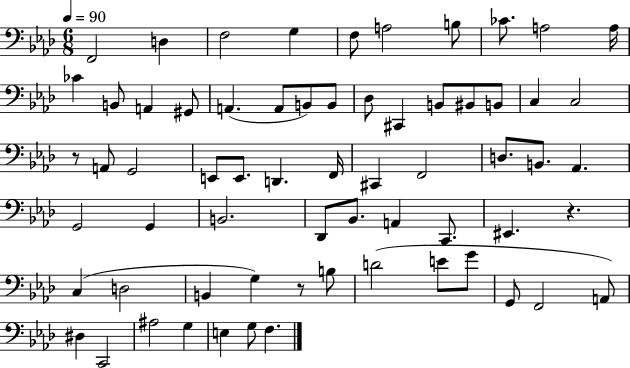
X:1
T:
M:6/8
L:1/8
Q:1/4=90
K:Ab clef=bass
F,,4 =D,2 | F,4 G,2 | F, =A,4 =B, | _C3/2 =A,4 =A,/2 |
_C2 =B,, =A,,2 ^G,, | (=A,,3 =A,, =B,,) =B,, | D, ^C,,2 =B,, ^B,, =B,, | C,2 C,4 |
z =A,, G,,4 | =E,, =E,,3/2 =D,,3 F,,/2 | ^C,,2 F,,4 | =D,3/2 =B,,3/2 A,,3 |
G,,4 G,,2 | =B,,6 | D,, B,,3/2 =A,,2 C,,3/2 | ^E,,3 z3 |
(C,2 =D,4 | =B,,2 G,2) z =B, | (=D4 =E G | G,, F,,4 =A,,) |
^D,2 C,,4 | ^A,4 G,2 | =E,2 G, F,3 |]